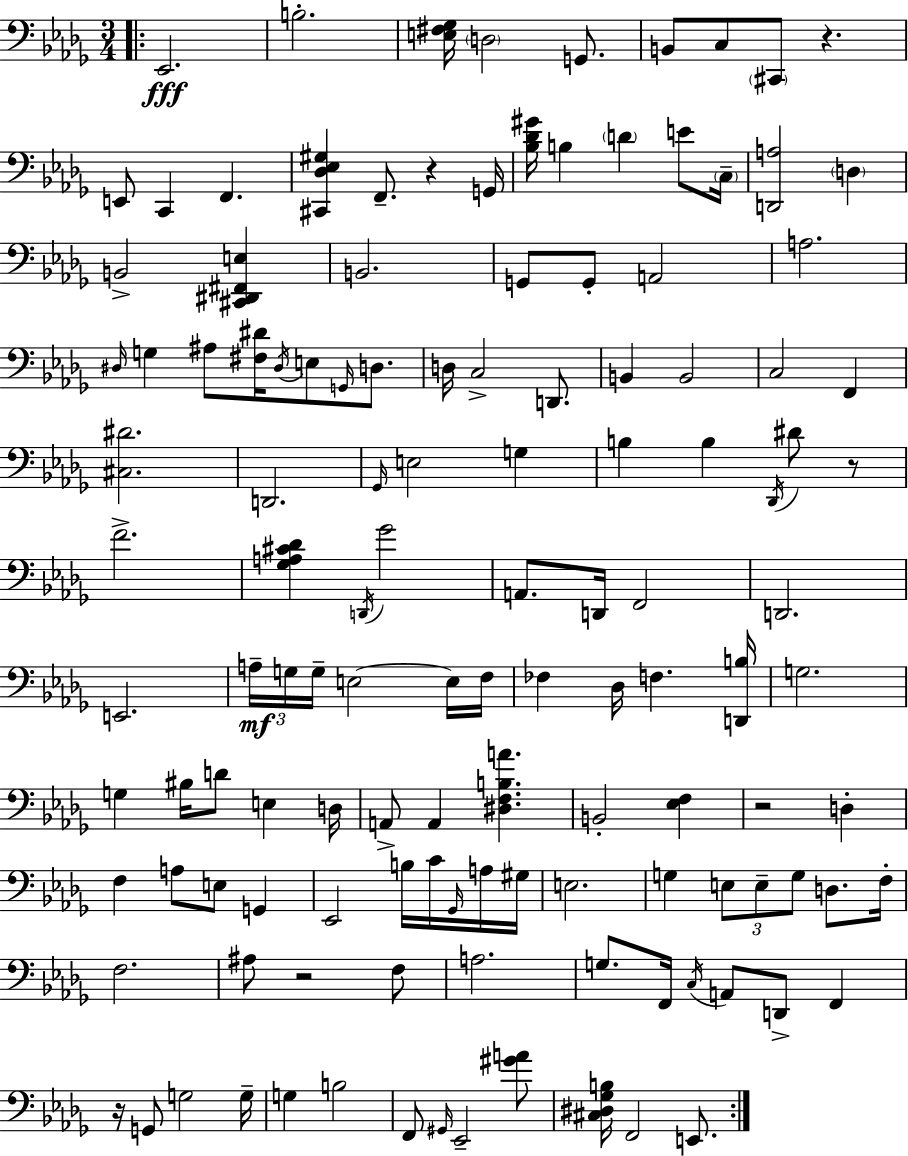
Eb2/h. B3/h. [E3,F#3,Gb3]/s D3/h G2/e. B2/e C3/e C#2/e R/q. E2/e C2/q F2/q. [C#2,Db3,Eb3,G#3]/q F2/e. R/q G2/s [Bb3,Db4,G#4]/s B3/q D4/q E4/e C3/s [D2,A3]/h D3/q B2/h [C#2,D#2,F#2,E3]/q B2/h. G2/e G2/e A2/h A3/h. {D#3/s} G3/q A#3/e [F#3,D#4]/s {D#3/s} E3/e {G2/s} D3/e. D3/s C3/h D2/e. B2/q B2/h C3/h F2/q [C#3,D#4]/h. D2/h. {Gb2/s} E3/h G3/q B3/q B3/q {Db2/s} D#4/e R/e F4/h. [Gb3,A3,C#4,Db4]/q {D2/s} Gb4/h A2/e. D2/s F2/h D2/h. E2/h. 3(A3/s G3/s G3/s) E3/h E3/s F3/s Fb3/q Db3/s F3/q. [D2,B3]/s G3/h. G3/q B#3/s D4/e E3/q D3/s A2/e A2/q [D#3,F3,B3,A4]/q. B2/h [Eb3,F3]/q R/h D3/q F3/q A3/e E3/e G2/q Eb2/h B3/s C4/s {Gb2/s} A3/s G#3/s E3/h. G3/q 3(E3/e E3/e G3/e) D3/e. F3/s F3/h. A#3/e R/h F3/e A3/h. G3/e. F2/s {C3/s} A2/e D2/e F2/q R/s G2/e G3/h G3/s G3/q B3/h F2/e {G#2/s} Eb2/h [G#4,A4]/e [C#3,D#3,Gb3,B3]/s F2/h E2/e.